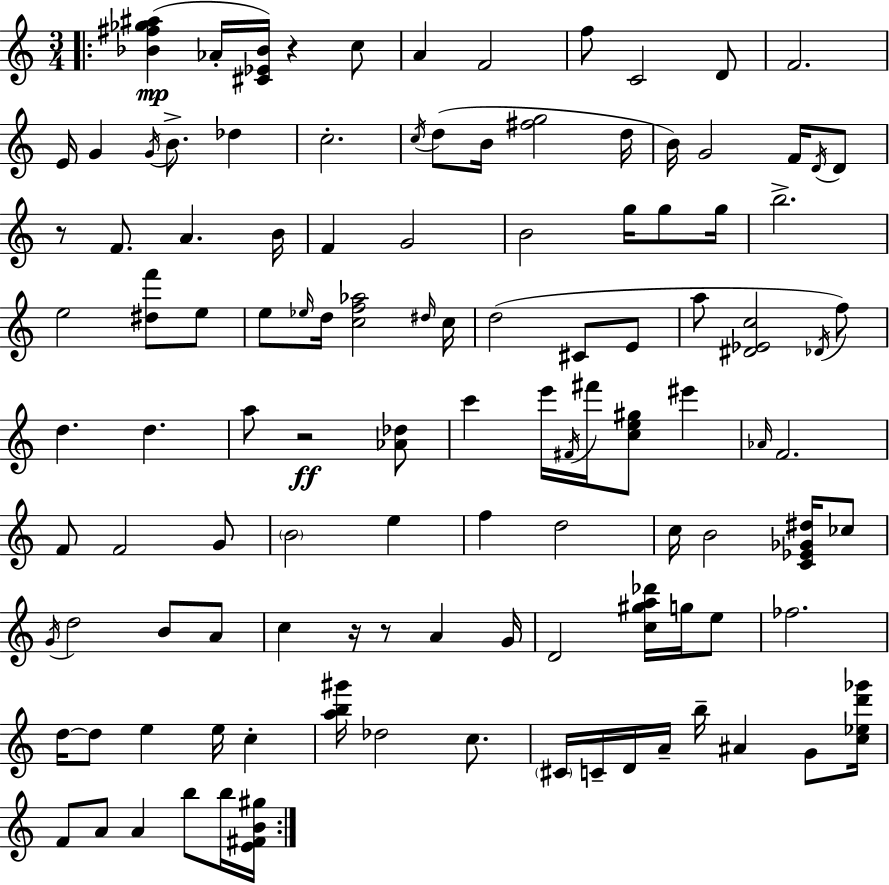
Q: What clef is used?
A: treble